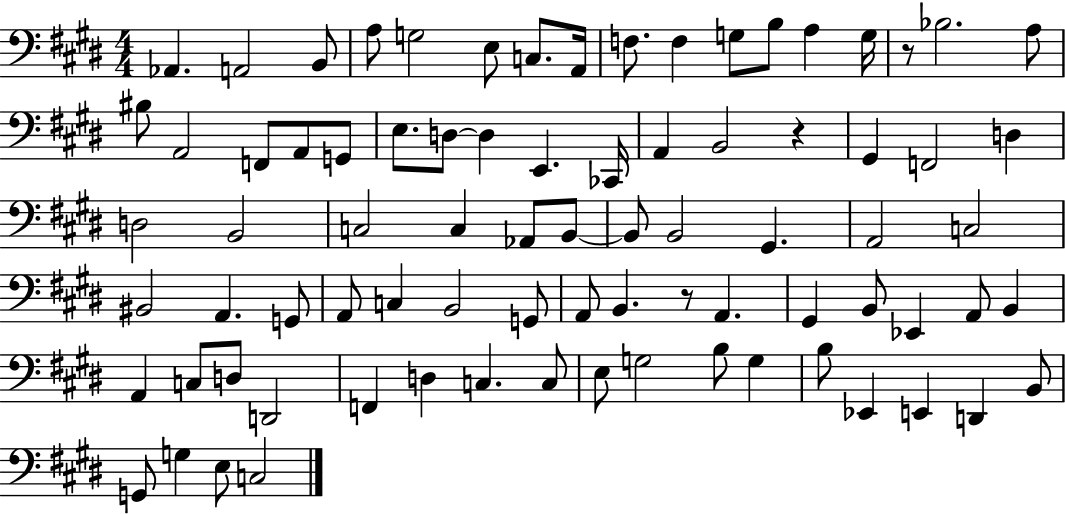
{
  \clef bass
  \numericTimeSignature
  \time 4/4
  \key e \major
  aes,4. a,2 b,8 | a8 g2 e8 c8. a,16 | f8. f4 g8 b8 a4 g16 | r8 bes2. a8 | \break bis8 a,2 f,8 a,8 g,8 | e8. d8~ d4 e,4. ces,16 | a,4 b,2 r4 | gis,4 f,2 d4 | \break d2 b,2 | c2 c4 aes,8 b,8~ | b,8 b,2 gis,4. | a,2 c2 | \break bis,2 a,4. g,8 | a,8 c4 b,2 g,8 | a,8 b,4. r8 a,4. | gis,4 b,8 ees,4 a,8 b,4 | \break a,4 c8 d8 d,2 | f,4 d4 c4. c8 | e8 g2 b8 g4 | b8 ees,4 e,4 d,4 b,8 | \break g,8 g4 e8 c2 | \bar "|."
}